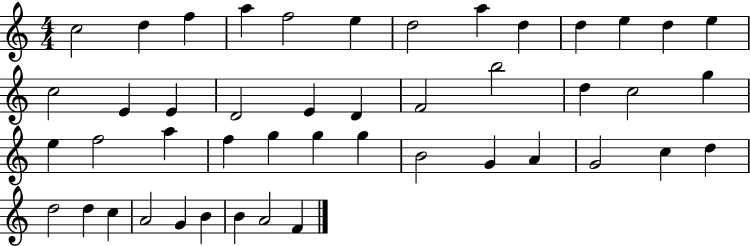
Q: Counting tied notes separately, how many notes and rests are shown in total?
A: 46